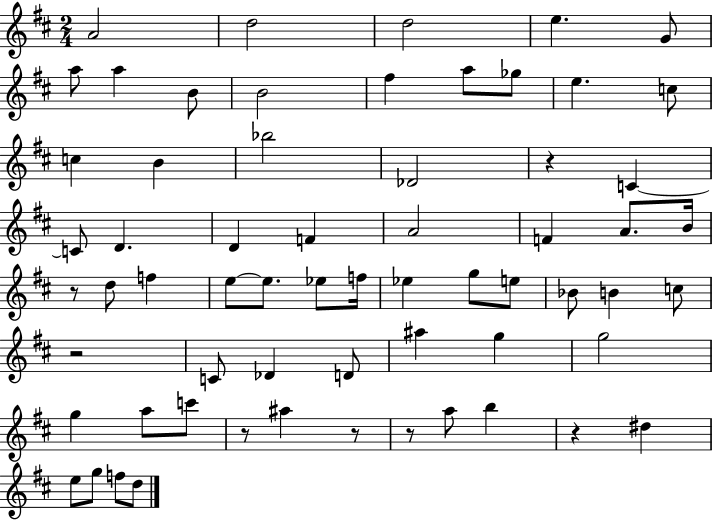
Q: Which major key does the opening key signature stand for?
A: D major